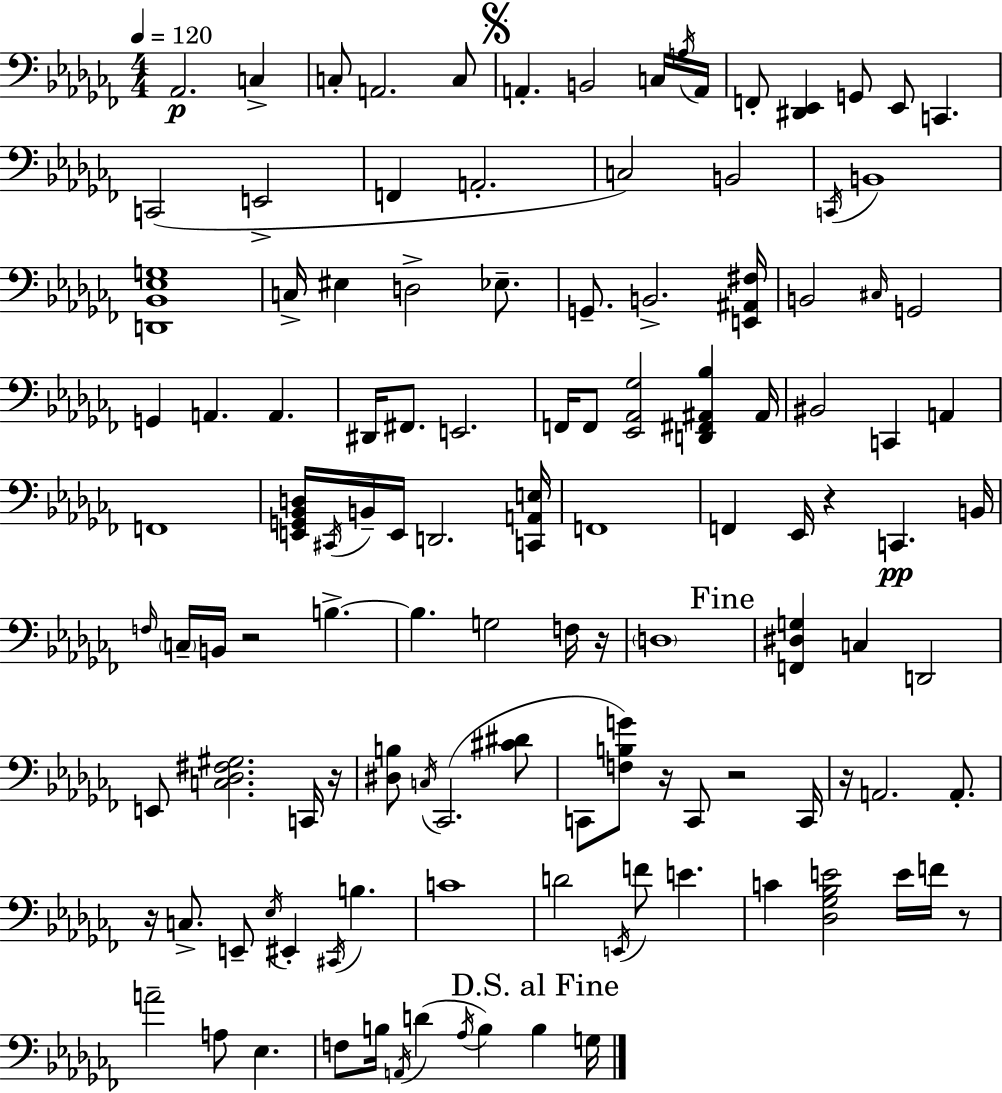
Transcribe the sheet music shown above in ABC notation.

X:1
T:
M:4/4
L:1/8
Q:1/4=120
K:Abm clef=bass
!p!A,,6 !accent!=C,2 | .=C, =A,,6 =C, !segno!| .=A,,3 =B,,4 =C,/2 {/=A,/2} =A,,/2 | .=F,, [^D,,E,,]2 =G,, E,, =C,,3 |
(=C,,4 !accent!=E,,4 | =F,,2 .=A,,6 | =C,4) =B,,4 | {/=C,,/2} =B,,8 |
[=D,,B,,E,=G,]8 | !accent!=C,/2 ^E,2 !accent!=D,4 !tenuto!_E,3/2 | !tenuto!=G,,3/2 !accent!=B,,6 [=E,,^A,,^F,]/2 | =B,,4 {^C,/2} =G,,4 |
=G,,2 =A,,3 =A,,3 | ^D,,/2 ^F,,3/2 =E,,6 | =F,,/2 =F,, [E,,A,,G,]4 [=D,,^F,,^A,,B,]2 ^A,,/2 | ^B,,4 =C,,2 =A,,2 |
=F,,8 | [=E,,=G,,B,,=D,]/2 {/^C,,/2} !tenuto!=B,,/2 =E,,/2 =D,,6 [=C,,=A,,=E,]/2 | =F,,8 | =F,,2 E,,/2 z2 !pp!=C,,3 =B,,/2 |
{=F,/2} !tenuto!=C,/2 =B,,/2 z4 !accent!=B,3- | =B,3 =G,4 =F,/2 z/2 | =D,8 "^Fine"| [=F,,^D,=G,]2 =C,2 =D,,4 |
=E,, [=C,D,^F,^G,]6 =C,,/2 z/2 | [^D,=B,] {/=C,/2} (_C,,6 [^C^D] | =C,, [=F,=B,=G]) z/2 =C,, z4 =C,,/2 | z/2 =A,,6 .=A,,3/2 |
z/2 !accent!=C,3/2 !tenuto!=E,, {/_E,/2} .^E,,2 {/^C,,/2} =B,3 | =C8 | =D4 {/=E,,/2} =F =E3 | =C2 [D,G,B,=E]4 =E/2 =F/2 z |
!tenuto!=A4 =A, E,3 | =F, =B,/2 {/=A,,/2} (=D2 {/_A,/2} =B,2) =B,2 =G,/2 "^D.S. al Fine"|]